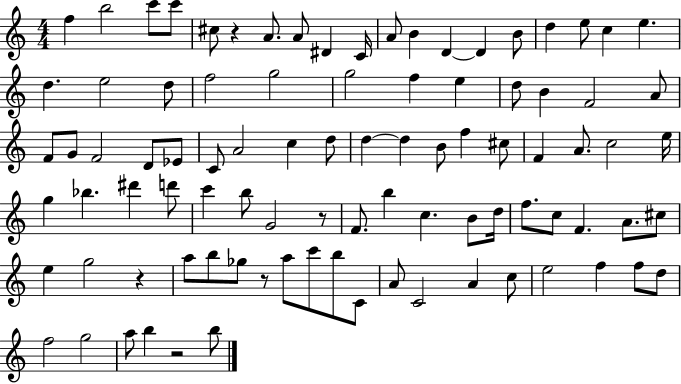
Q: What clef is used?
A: treble